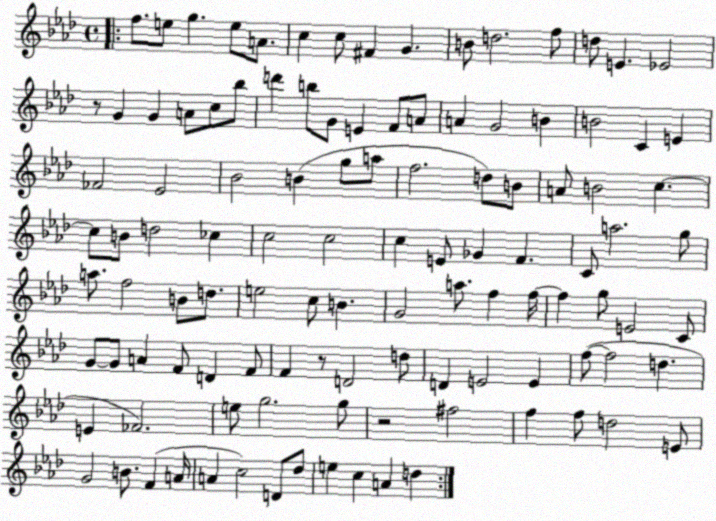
X:1
T:
M:C
L:1/8
K:Ab
|: f3/2 =e g3 =e =A3/2 | c2 c ^F2 G3 | =B =d6 f | =d =E3 _E4 |
z G2 G2 =A c b | =d'2 =b G =E2 F =A | =A2 G4 =B2 | =B4 C2 =E2 |
_F4 E4 | B4 (=B2 g =a | f6 =d) =B | =A =B4 c3- |
c =B =d4 _c2 | c4 c4 | c2 =E _G2 F3 | C =a6 g |
=a3/2 f4 =B =d3/2 | =e4 c =B3 | G4 =a3/2 f2 f/2- | f2 g =E4 C |
G- G =A2 F =D2 F | F2 z =D4 =d | =D2 =E4 =E2 | (f- f4 =d3 |
=E2 _F6) | =e g6 g | z4 ^f4 | f2 f =d4 =E |
G4 =B3/2 (F2 =A/2 | =A2 c4) =D _d | =e2 c2 =A2 =d2 :|